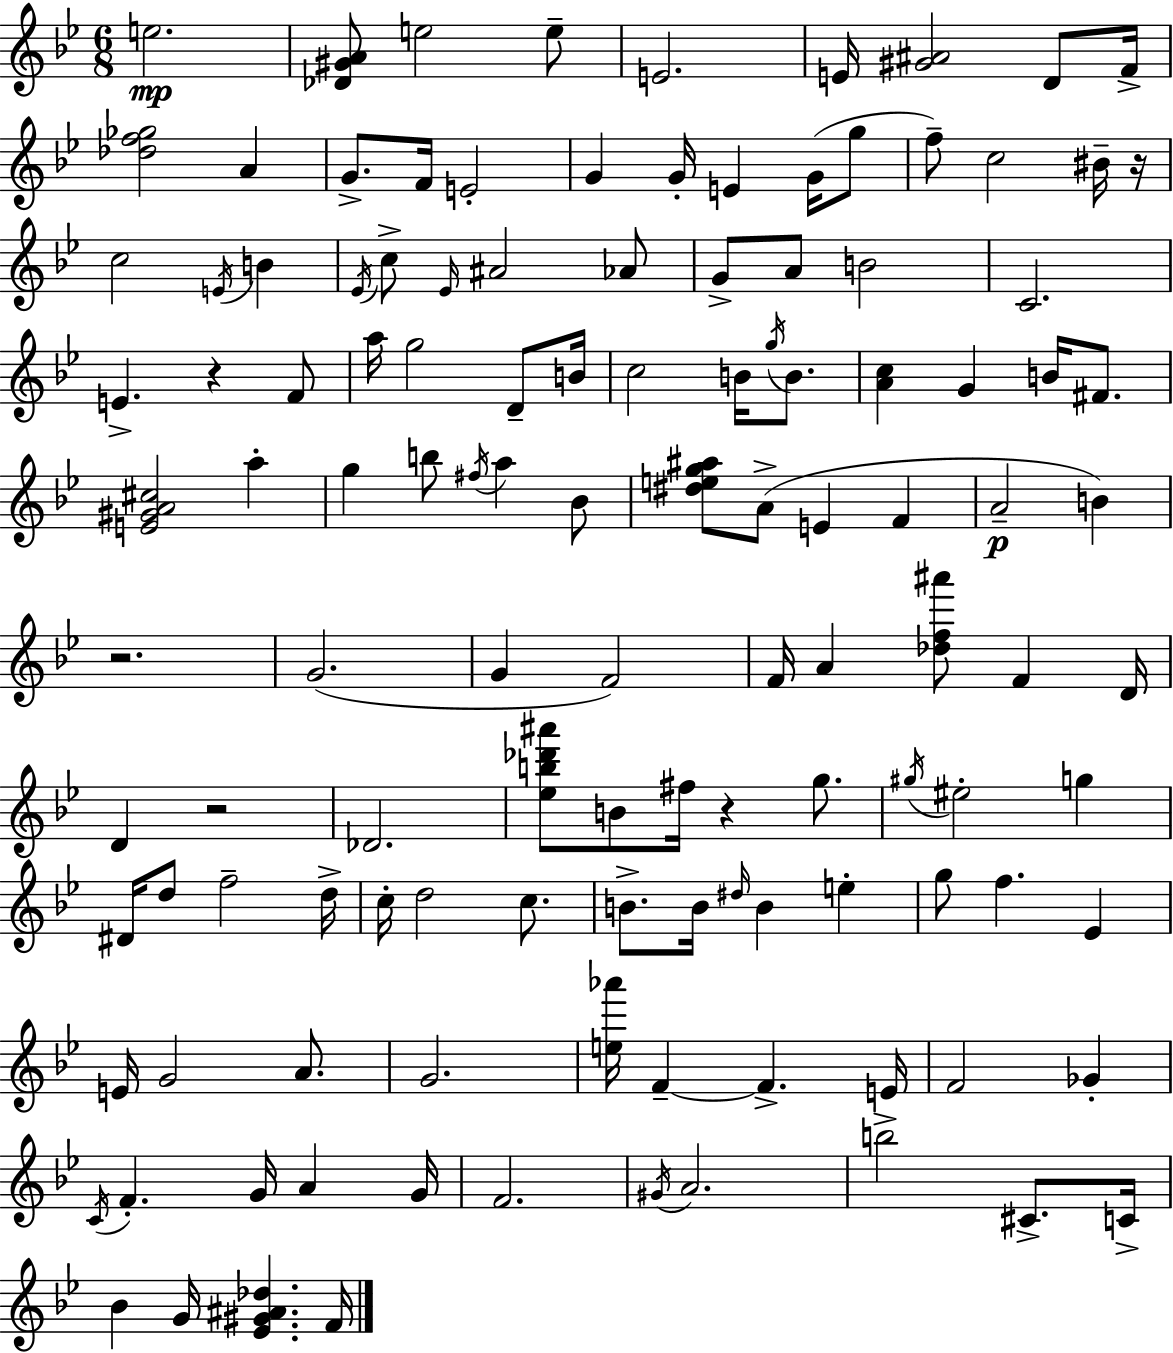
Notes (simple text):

E5/h. [Db4,G#4,A4]/e E5/h E5/e E4/h. E4/s [G#4,A#4]/h D4/e F4/s [Db5,F5,Gb5]/h A4/q G4/e. F4/s E4/h G4/q G4/s E4/q G4/s G5/e F5/e C5/h B#4/s R/s C5/h {E4/s} B4/q {Eb4/s} C5/e {Eb4/s} A#4/h Ab4/e G4/e A4/e B4/h C4/h. E4/q. R/q F4/e A5/s G5/h D4/e B4/s C5/h B4/s {G5/s} B4/e. [A4,C5]/q G4/q B4/s F#4/e. [E4,G#4,A4,C#5]/h A5/q G5/q B5/e {F#5/s} A5/q Bb4/e [D#5,E5,G5,A#5]/e A4/e E4/q F4/q A4/h B4/q R/h. G4/h. G4/q F4/h F4/s A4/q [Db5,F5,A#6]/e F4/q D4/s D4/q R/h Db4/h. [Eb5,B5,Db6,A#6]/e B4/e F#5/s R/q G5/e. {G#5/s} E#5/h G5/q D#4/s D5/e F5/h D5/s C5/s D5/h C5/e. B4/e. B4/s {D#5/s} B4/q E5/q G5/e F5/q. Eb4/q E4/s G4/h A4/e. G4/h. [E5,Ab6]/s F4/q F4/q. E4/s F4/h Gb4/q {C4/s} F4/q. G4/s A4/q G4/s F4/h. {G#4/s} A4/h. B5/h C#4/e. C4/s Bb4/q G4/s [Eb4,G#4,A#4,Db5]/q. F4/s